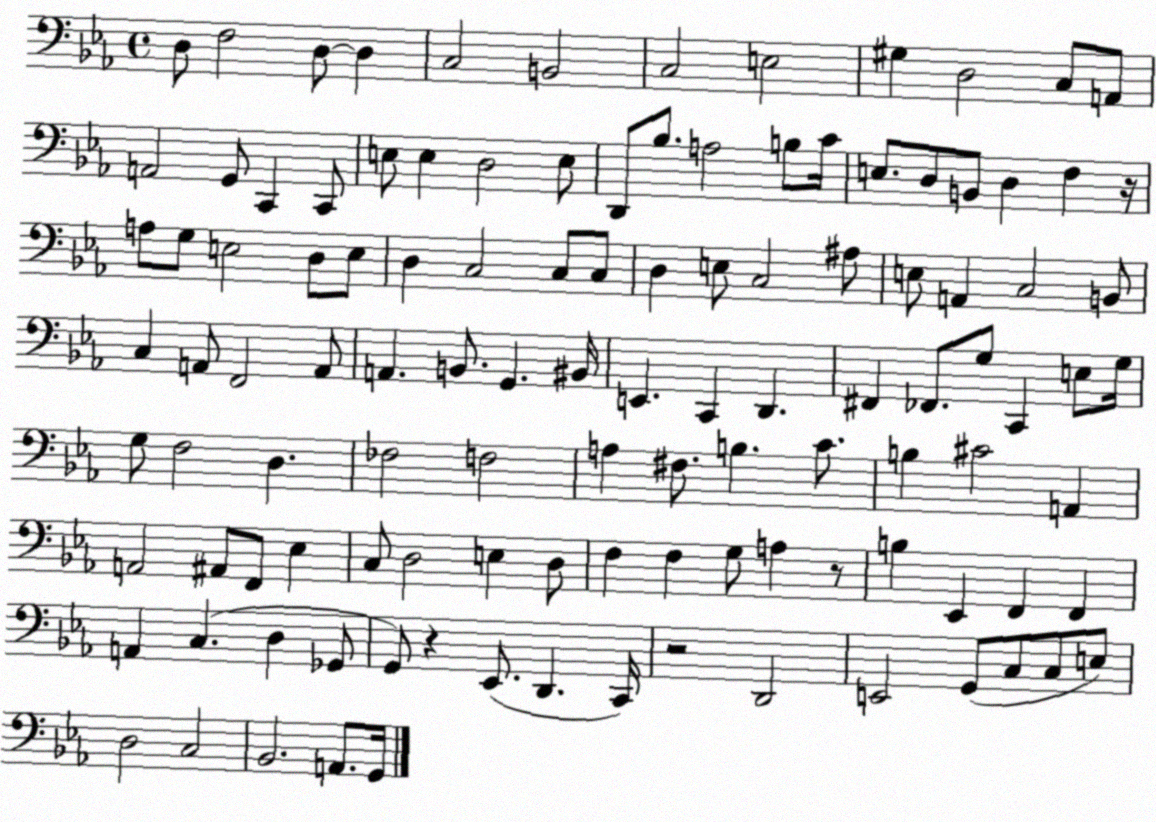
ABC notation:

X:1
T:
M:C
L:1/8
K:Eb clef=bass
D, F,4 D,- D,2 | C,4 =B,,4 | C,4 =E,4 | ^G,2 D,4 C, =A,, |
=A,,4 G,, C,,2 C,, | =E, =E,2 D,4 =E, | D,, B,3/2 =A,4 =B, C/2 | =E,3/2 D, =B,, D,2 F,2 z/2 |
=A, G, =E,4 D, =E, | D,2 C,4 C, C, | D,2 =E, C,4 ^A, | =E, =A,,2 C,4 =B,, |
C,2 =A,, F,,4 =A,, | =A,,3 =B,,3/2 G,,3 ^B,,/2 | =E,,3 C,,2 D,,3 | ^F,,2 _F,,3/2 G, C,,2 =E, G,/2 |
G, F,4 D,3 | _F,4 =F,4 | =A,2 ^F,3/2 =B,3 C3/2 | =B,2 ^C4 =A,,2 |
=A,,4 ^A,, F,, E,2 | C, D,4 =E,2 D, | F,2 F,2 G, =A,2 z | =B,2 E,,2 F,,2 F,,2 |
=A,,2 (C,3 D,2 _G,, | G,,) z2 (E,,3/2 D,,3 C,,/2) | z4 D,,4 | =E,,4 (G,, C, C, =E,) |
D,4 C,4 | B,,6 =A,,3/2 G,,/2 |]